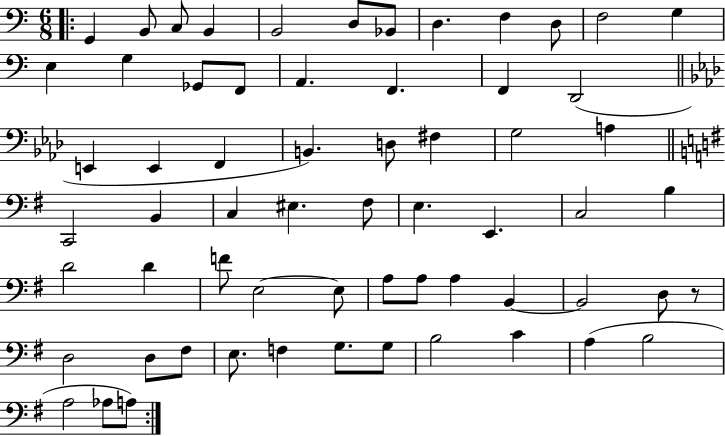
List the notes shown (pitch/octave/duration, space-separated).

G2/q B2/e C3/e B2/q B2/h D3/e Bb2/e D3/q. F3/q D3/e F3/h G3/q E3/q G3/q Gb2/e F2/e A2/q. F2/q. F2/q D2/h E2/q E2/q F2/q B2/q. D3/e F#3/q G3/h A3/q C2/h B2/q C3/q E#3/q. F#3/e E3/q. E2/q. C3/h B3/q D4/h D4/q F4/e E3/h E3/e A3/e A3/e A3/q B2/q B2/h D3/e R/e D3/h D3/e F#3/e E3/e. F3/q G3/e. G3/e B3/h C4/q A3/q B3/h A3/h Ab3/e A3/e